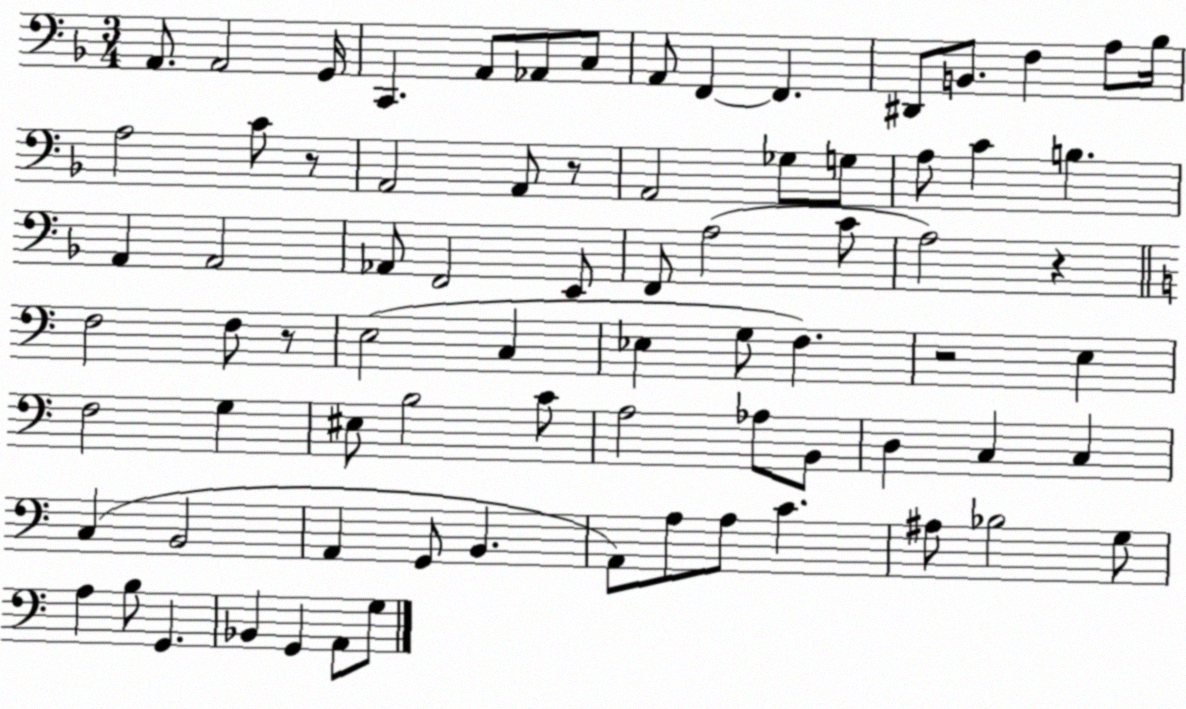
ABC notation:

X:1
T:
M:3/4
L:1/8
K:F clef=bass
A,,3/2 A,,4 G,,/2 | C,,3 A,, _A,, C, | A,, F,,2- F,,3 | ^D,, =B,,3/2 F,2 A, _B,/2 |
A,4 C z | A,,4 A,, z | A,,4 _G, =G, | A, C2 =B,3 |
A,,2 A,,4 | _A,, F,,4 E,, | F,, (A,4 C | A,4) z2 ||
K:C clef=bass
F,4 F, z | (E,4 C,2 | _E,2 G, F,3) | z4 E,2 |
F,4 G,2 | ^E, B,4 C | A,4 _A, B,, | D,2 C,2 C,2 |
(C,2 B,,4 | A,,2 G,, B,,3 | A,,) A, A, C3 | ^A, _B,4 G, |
A,2 B, G,,3 | _B,,2 G,,2 A,, G, |]